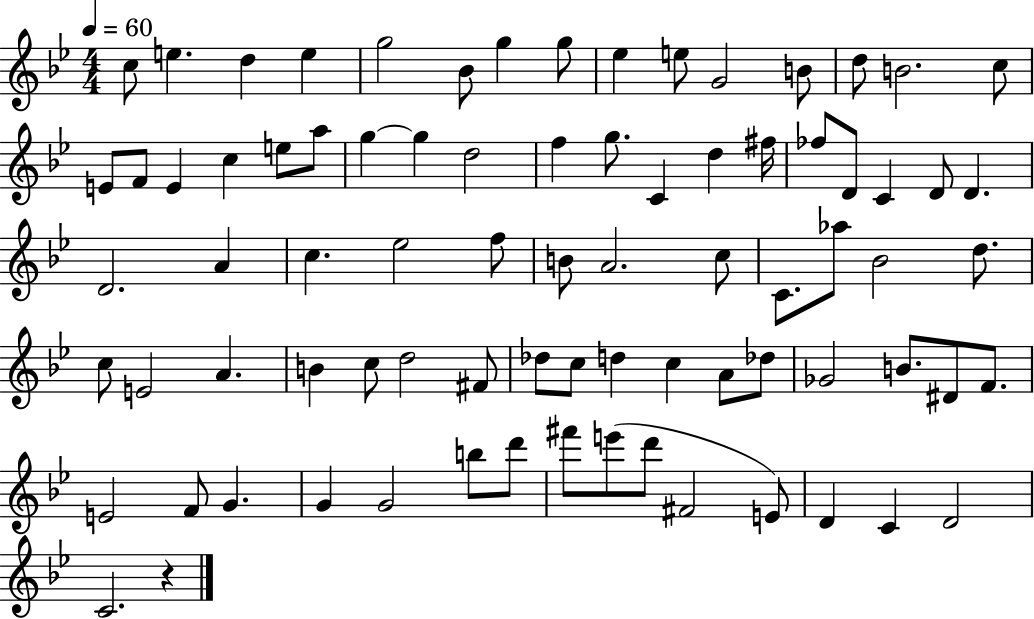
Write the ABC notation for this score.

X:1
T:
M:4/4
L:1/8
Q:1/4=60
K:Bb
c =e3 d2 =e2 | g4 B g2 g | e2 =e G4 =B | d =B6 c |
=E F =E2 c2 =e a | g2- g2 d4 | f2 g3/2 C2 d2 ^f/2 | _f D C2 D D3 |
D6 A2 | c3 e4 f | =B A6 c | C3/2 _a B4 d3/2 |
c =E4 A3 | =B2 c d4 ^F | _d c =d2 c2 A _d | _G4 =B3/2 ^D F3/2 |
=E4 F G3 | G2 G4 =b d' | ^f' (=e' d' ^F4 =E) | D2 C2 D4 |
C6 z2 |]